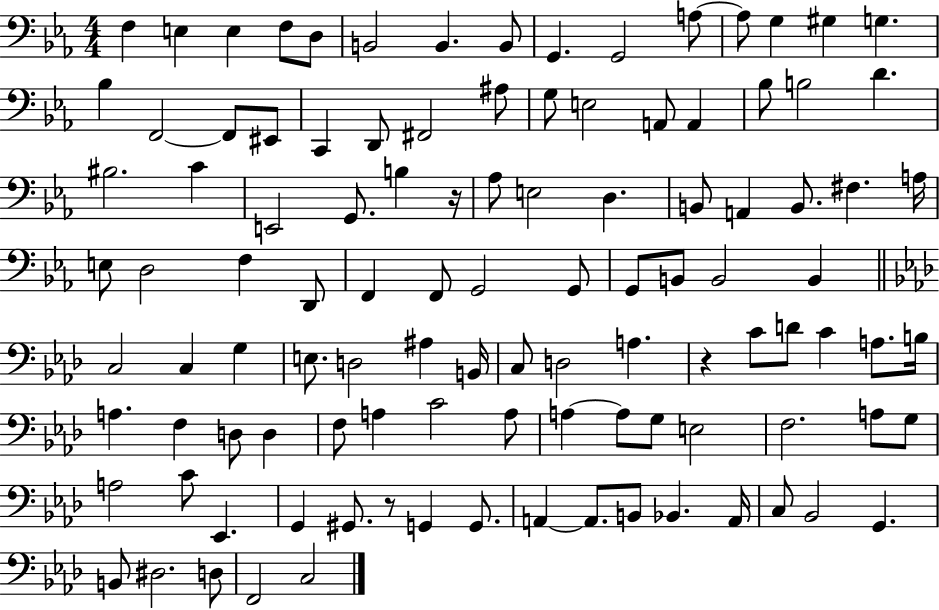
F3/q E3/q E3/q F3/e D3/e B2/h B2/q. B2/e G2/q. G2/h A3/e A3/e G3/q G#3/q G3/q. Bb3/q F2/h F2/e E#2/e C2/q D2/e F#2/h A#3/e G3/e E3/h A2/e A2/q Bb3/e B3/h D4/q. B#3/h. C4/q E2/h G2/e. B3/q R/s Ab3/e E3/h D3/q. B2/e A2/q B2/e. F#3/q. A3/s E3/e D3/h F3/q D2/e F2/q F2/e G2/h G2/e G2/e B2/e B2/h B2/q C3/h C3/q G3/q E3/e. D3/h A#3/q B2/s C3/e D3/h A3/q. R/q C4/e D4/e C4/q A3/e. B3/s A3/q. F3/q D3/e D3/q F3/e A3/q C4/h A3/e A3/q A3/e G3/e E3/h F3/h. A3/e G3/e A3/h C4/e Eb2/q. G2/q G#2/e. R/e G2/q G2/e. A2/q A2/e. B2/e Bb2/q. A2/s C3/e Bb2/h G2/q. B2/e D#3/h. D3/e F2/h C3/h